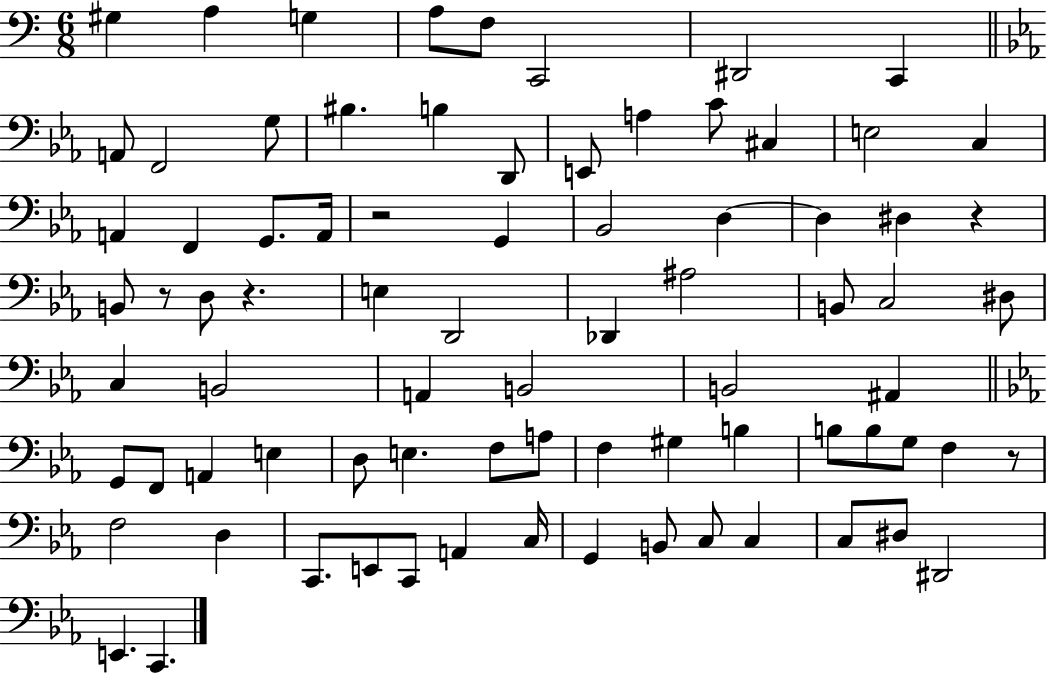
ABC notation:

X:1
T:
M:6/8
L:1/8
K:C clef=bass
^G,2 A,2 =G,2 | A, F, C,,4 | ^D,,4 C,,2 ||
K:Eb clef=bass
=A,, F,,4 G, | ^B,3 =B,2 D,, | =E,, =A,2 C ^C,2 | =E,4 C,2 |
=A,,2 F,,2 G,,3/2 =A,,/2 | z4 G,,2 | B,,4 D,2- | D,2 ^D,2 z2 |
=B,, z D, z3 | =E,2 D,,4 | _D,,2 ^A,4 | =B,, C,4 ^D, |
C,2 =B,,4 | =A,,2 =B,,4 | =B,,4 ^A,,2 ||
K:Eb clef=bass
G,, F,, =A,,2 =E,2 | D, =E,3 F, =A, | F,2 ^G,2 =B,2 | =B, =B, G, F,2 z |
F,4 D,2 | C,,3/2 =E,, C,, =A,,2 C,/2 | G,,2 =B,, C, C,2 | C, ^D, ^D,,4 |
=E,,3 C,,3 |]